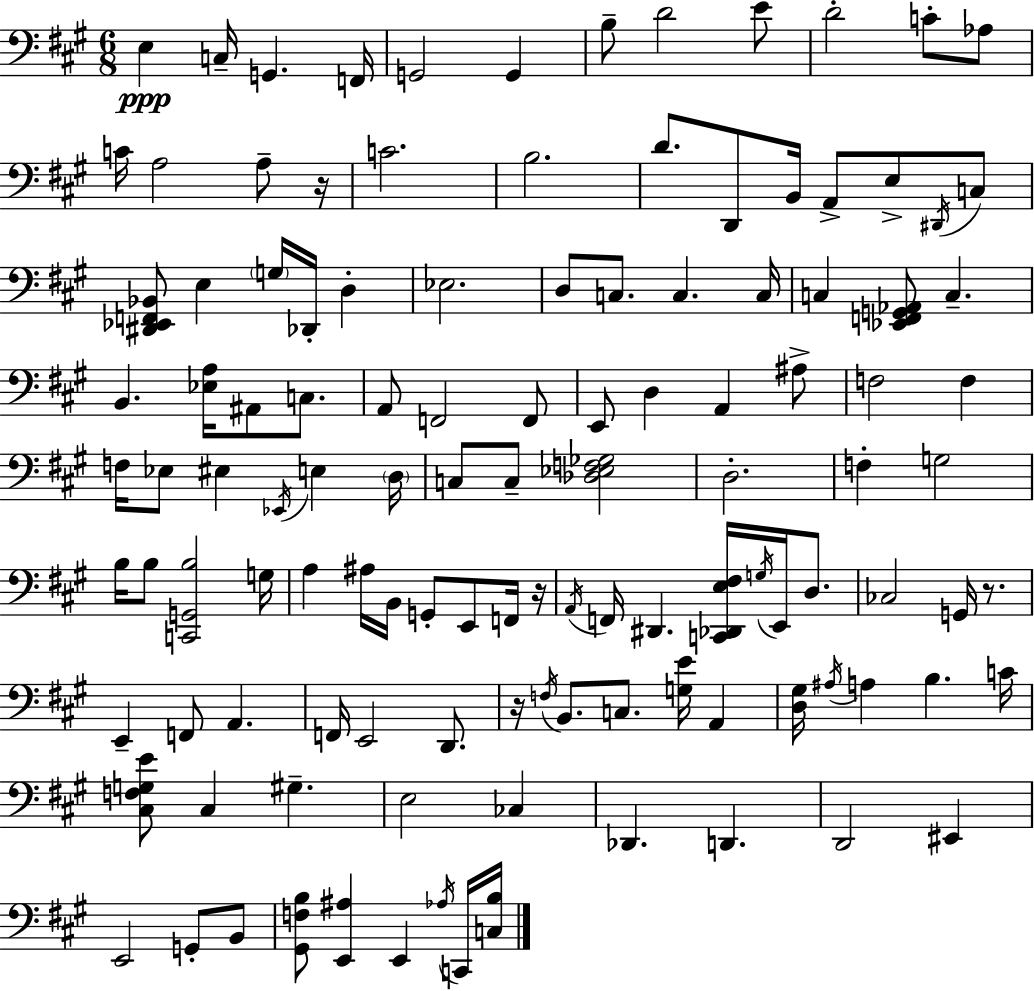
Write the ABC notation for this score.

X:1
T:
M:6/8
L:1/8
K:A clef=bass
!ppp!E,2 !tenuto!=C,/2 =G,,3 =F,,/2 | =G,,4 =G,,2 | !tenuto!B, D4 E | .D4 .=C _A, |
=C/2 A,4 !tenuto!A, z/2 | =C6 | B,6 | D3/2 D,, B,,/2 !accent!A,, !accent!E, {/^D,,/2} =C, |
[^D,,_E,,=F,,_B,,] =E,2 =G,/2 ._D,,/2 .=D,2 | _E,6 | D, =C,3/2 =C,3 =C,/2 | =C,2 [_E,,=F,,=G,,_A,,] !tenuto!=C,3 |
B,,3 [_E,A,]/2 ^A,, =C,3/2 | A,, =F,,4 =F,, | E,, D,2 A,,2 !accent!^A, | =F,4 =F,2 |
=F,/2 _E, ^E,2 {/_E,,/2} =E,2 D,/2 | =C, !tenuto!=C, [_D,_E,=F,_G,]4 | .D,6 | .=F,2 =G,4 |
B,/2 B, [=C,,=G,,B,]4 =G,/2 | A,2 ^A,/2 B,,/2 .=G,, E,, =F,,/2 z/2 | {/A,,/2} =F,,/2 ^D,,3 [=C,,_D,,E,^F,]/2 {/=G,/2} E,,/2 =D,3/2 | _C,4 =G,,/2 z3/2 |
!tenuto!E,,2 =F,, A,,3 | =F,,/2 E,,4 D,,3/2 | z/2 {/=F,/2} B,,3/2 =C,3/2 [=G,E]/2 A,,2 | [D,G,]/2 {/^A,/2} =A,2 B,3 =C/2 |
[C,=F,=G,E] C,2 !tenuto!^G,3 | E,4 _C,2 | _D,,3 =D,,3 | D,,4 ^E,,2 |
E,,4 .=G,, B,, | [G,,=F,B,] [E,,^A,]2 E,,2 {/_A,/2} =C,,/2 [=C,B,]/2 |]